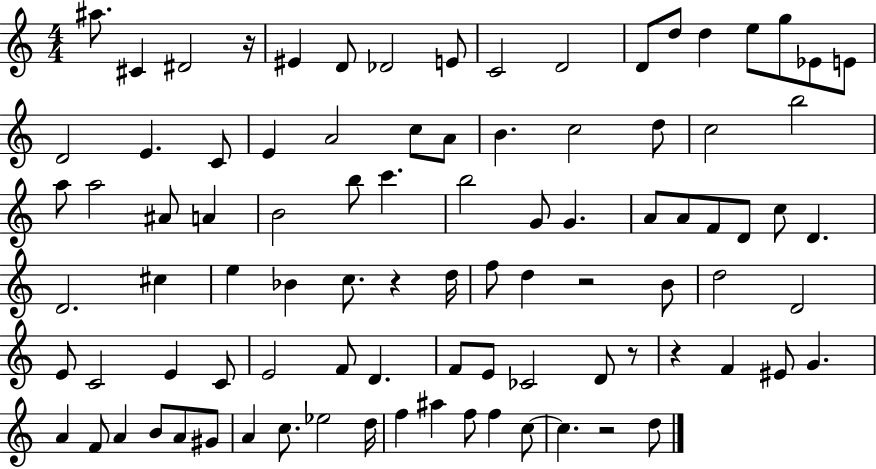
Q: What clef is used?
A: treble